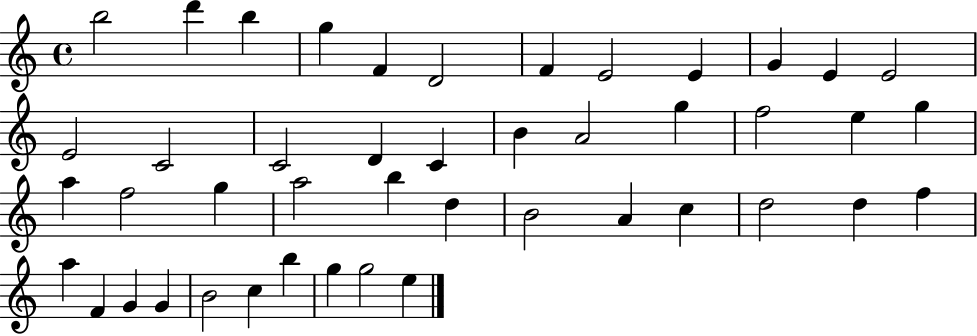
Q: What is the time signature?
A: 4/4